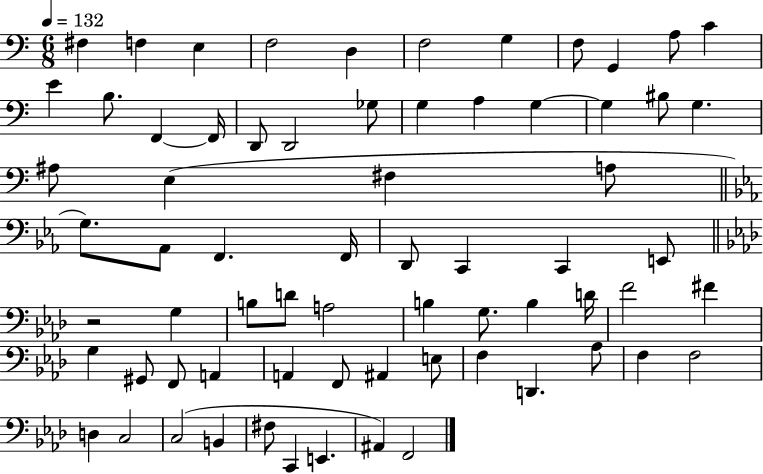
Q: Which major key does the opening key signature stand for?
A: C major